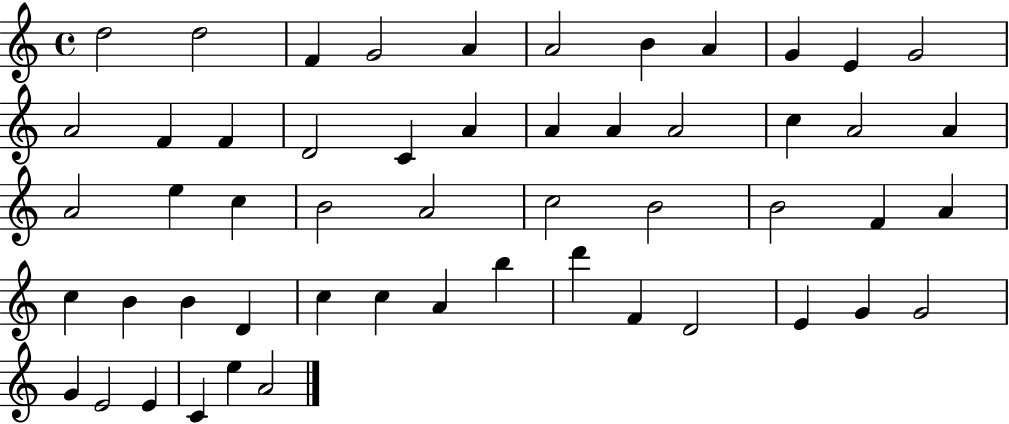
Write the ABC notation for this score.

X:1
T:
M:C
L:1/8
K:C
d4 d4 | F2 G4 A2 | A4 B2 A2 | G2 E2 G4 |
A4 F2 F2 | D4 C2 A2 | A2 A2 A4 | c2 A4 A2 |
A4 e2 c2 | B4 A4 | c4 B4 | B4 F2 A2 |
c2 B2 B2 D2 | c2 c2 A2 b2 | d'2 F2 D4 | E2 G2 G4 |
G2 E4 E2 | C2 e2 A4 |]